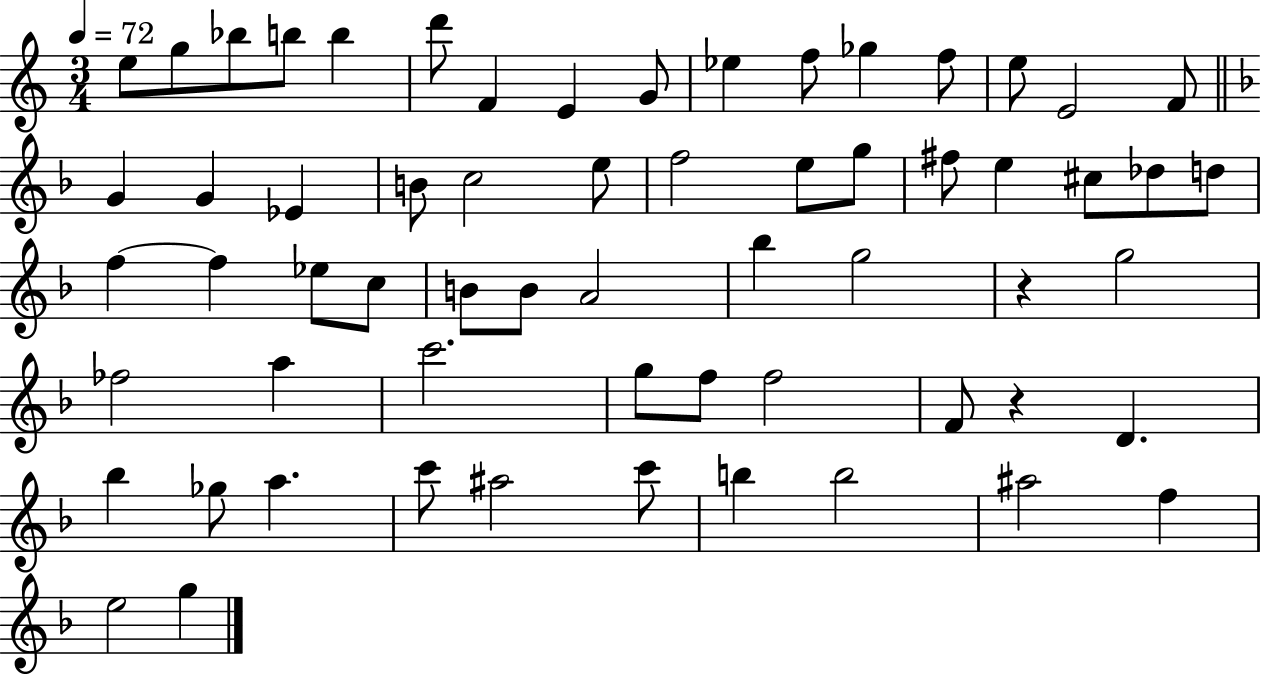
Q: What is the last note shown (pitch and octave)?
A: G5